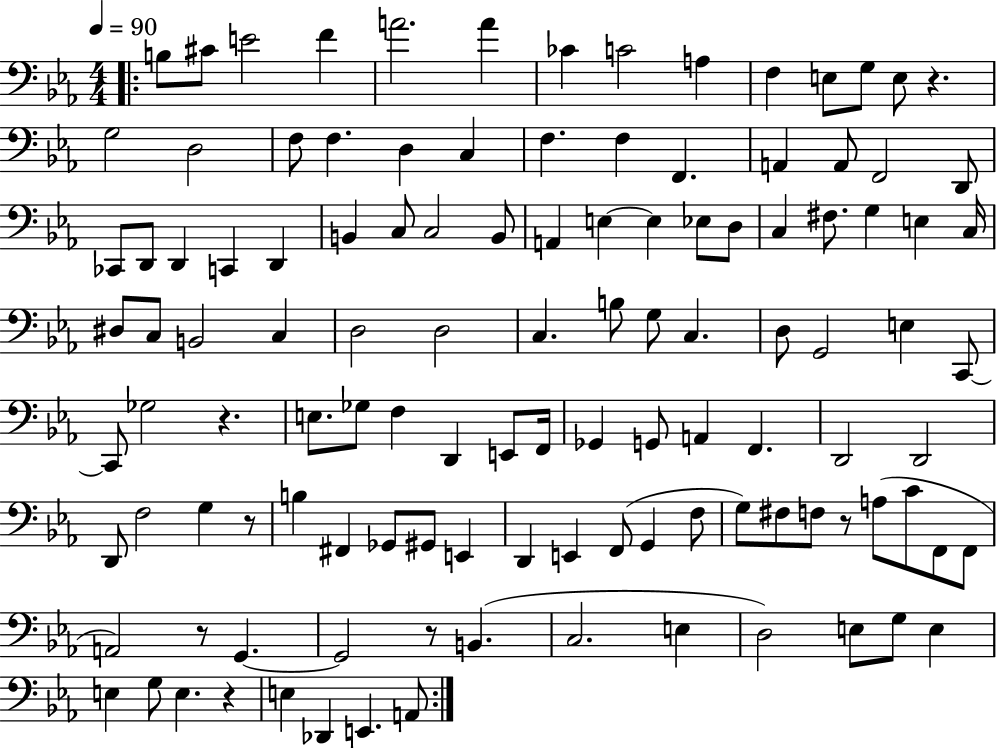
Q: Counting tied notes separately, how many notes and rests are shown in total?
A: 117